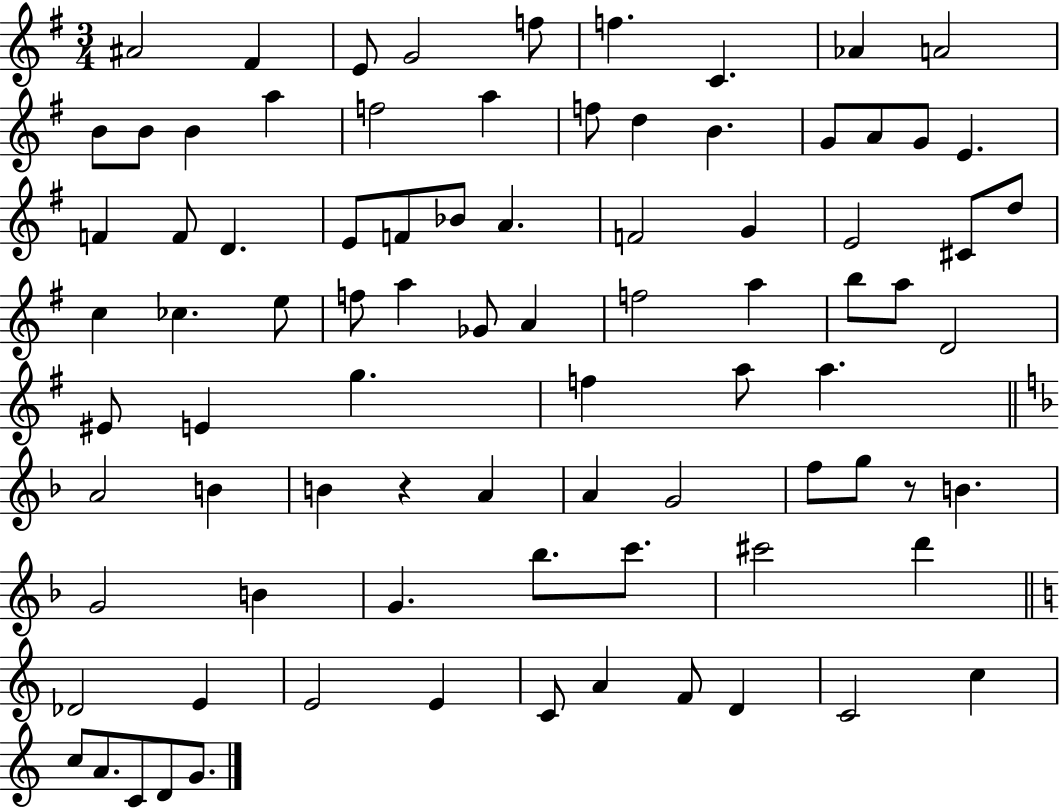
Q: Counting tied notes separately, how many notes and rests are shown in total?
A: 85